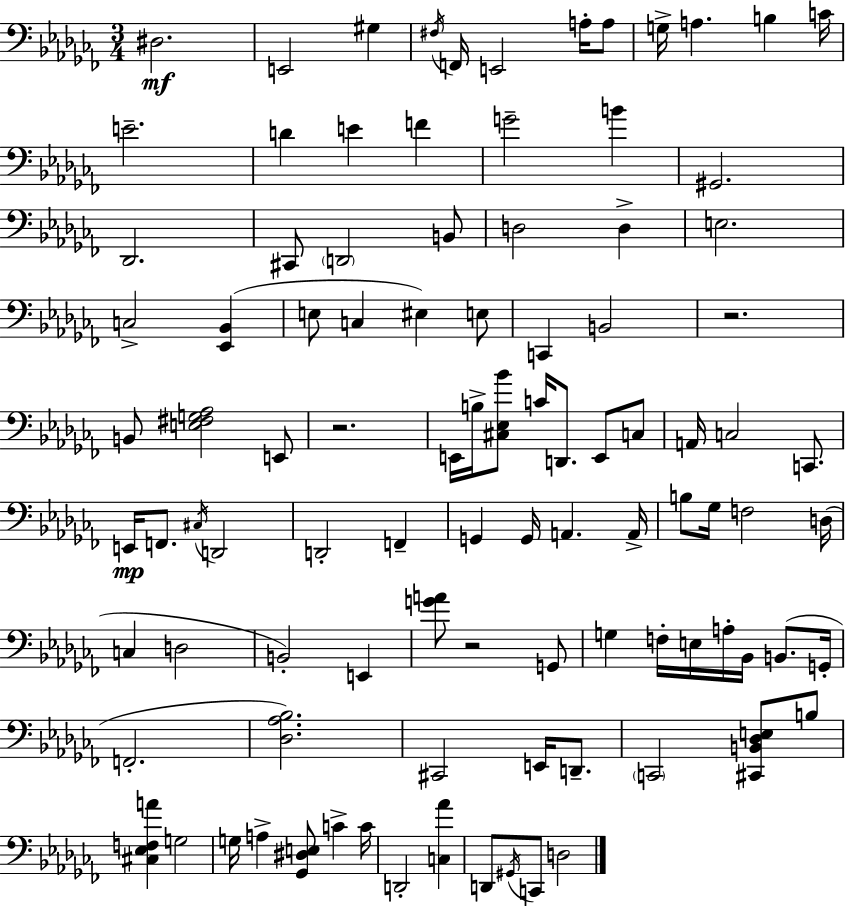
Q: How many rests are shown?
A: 3